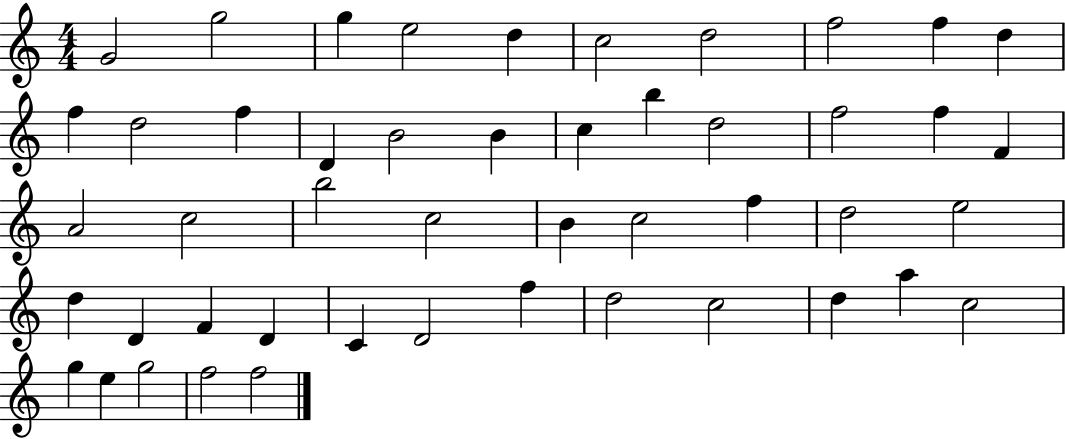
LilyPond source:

{
  \clef treble
  \numericTimeSignature
  \time 4/4
  \key c \major
  g'2 g''2 | g''4 e''2 d''4 | c''2 d''2 | f''2 f''4 d''4 | \break f''4 d''2 f''4 | d'4 b'2 b'4 | c''4 b''4 d''2 | f''2 f''4 f'4 | \break a'2 c''2 | b''2 c''2 | b'4 c''2 f''4 | d''2 e''2 | \break d''4 d'4 f'4 d'4 | c'4 d'2 f''4 | d''2 c''2 | d''4 a''4 c''2 | \break g''4 e''4 g''2 | f''2 f''2 | \bar "|."
}